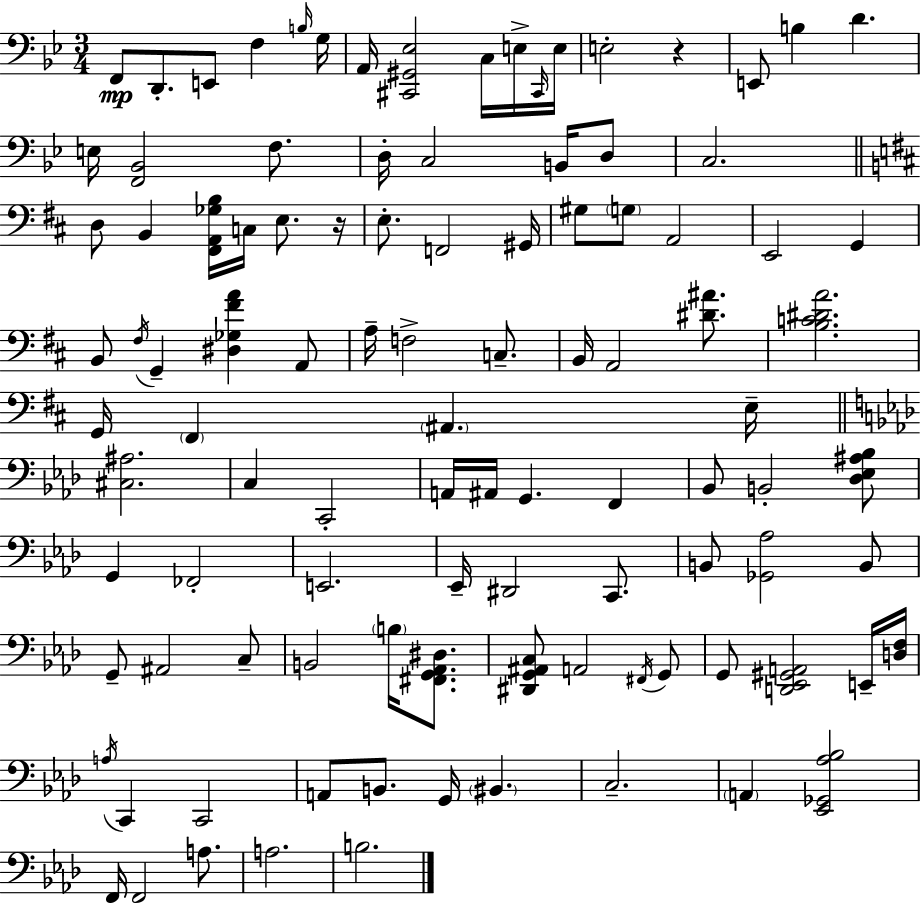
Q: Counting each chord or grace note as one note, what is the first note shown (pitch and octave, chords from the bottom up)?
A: F2